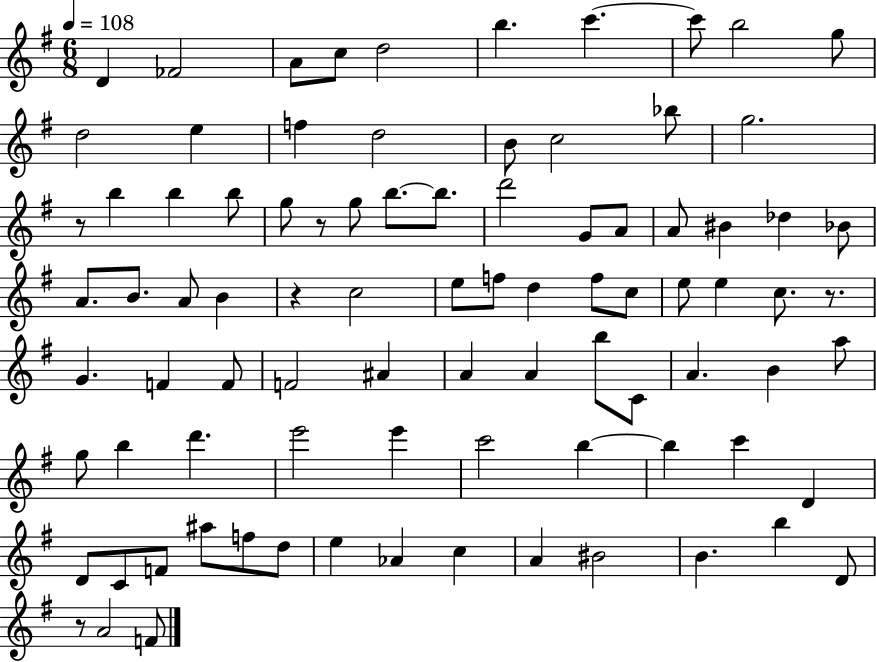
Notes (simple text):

D4/q Fb4/h A4/e C5/e D5/h B5/q. C6/q. C6/e B5/h G5/e D5/h E5/q F5/q D5/h B4/e C5/h Bb5/e G5/h. R/e B5/q B5/q B5/e G5/e R/e G5/e B5/e. B5/e. D6/h G4/e A4/e A4/e B#4/q Db5/q Bb4/e A4/e. B4/e. A4/e B4/q R/q C5/h E5/e F5/e D5/q F5/e C5/e E5/e E5/q C5/e. R/e. G4/q. F4/q F4/e F4/h A#4/q A4/q A4/q B5/e C4/e A4/q. B4/q A5/e G5/e B5/q D6/q. E6/h E6/q C6/h B5/q B5/q C6/q D4/q D4/e C4/e F4/e A#5/e F5/e D5/e E5/q Ab4/q C5/q A4/q B#4/h B4/q. B5/q D4/e R/e A4/h F4/e